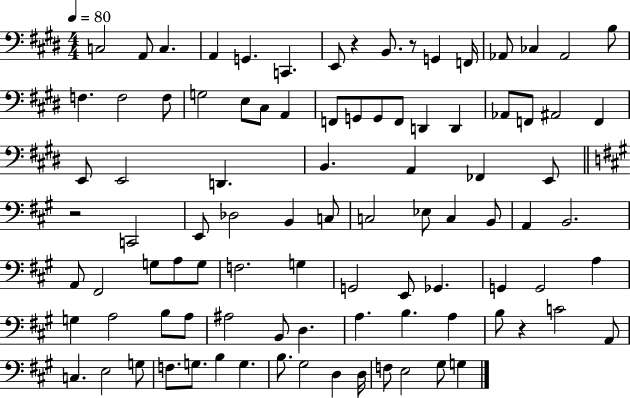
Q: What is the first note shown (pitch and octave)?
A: C3